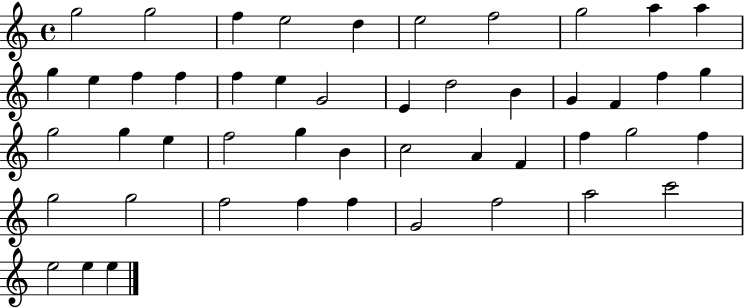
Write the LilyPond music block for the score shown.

{
  \clef treble
  \time 4/4
  \defaultTimeSignature
  \key c \major
  g''2 g''2 | f''4 e''2 d''4 | e''2 f''2 | g''2 a''4 a''4 | \break g''4 e''4 f''4 f''4 | f''4 e''4 g'2 | e'4 d''2 b'4 | g'4 f'4 f''4 g''4 | \break g''2 g''4 e''4 | f''2 g''4 b'4 | c''2 a'4 f'4 | f''4 g''2 f''4 | \break g''2 g''2 | f''2 f''4 f''4 | g'2 f''2 | a''2 c'''2 | \break e''2 e''4 e''4 | \bar "|."
}